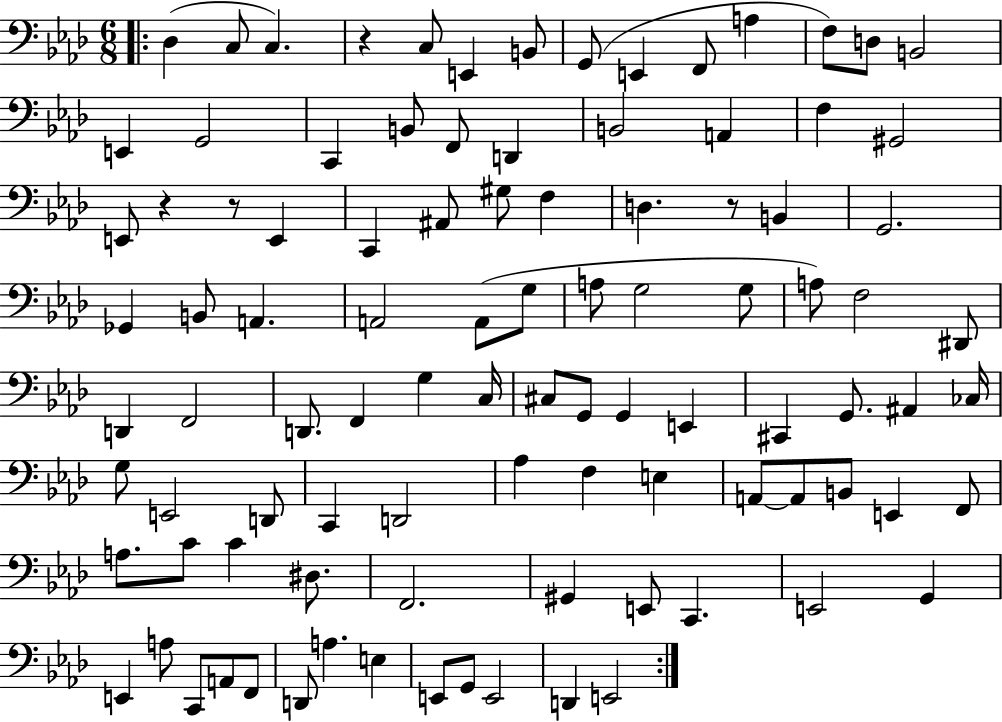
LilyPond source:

{
  \clef bass
  \numericTimeSignature
  \time 6/8
  \key aes \major
  \repeat volta 2 { \bar ".|:" des4( c8 c4.) | r4 c8 e,4 b,8 | g,8( e,4 f,8 a4 | f8) d8 b,2 | \break e,4 g,2 | c,4 b,8 f,8 d,4 | b,2 a,4 | f4 gis,2 | \break e,8 r4 r8 e,4 | c,4 ais,8 gis8 f4 | d4. r8 b,4 | g,2. | \break ges,4 b,8 a,4. | a,2 a,8( g8 | a8 g2 g8 | a8) f2 dis,8 | \break d,4 f,2 | d,8. f,4 g4 c16 | cis8 g,8 g,4 e,4 | cis,4 g,8. ais,4 ces16 | \break g8 e,2 d,8 | c,4 d,2 | aes4 f4 e4 | a,8~ a,8 b,8 e,4 f,8 | \break a8. c'8 c'4 dis8. | f,2. | gis,4 e,8 c,4. | e,2 g,4 | \break e,4 a8 c,8 a,8 f,8 | d,8 a4. e4 | e,8 g,8 e,2 | d,4 e,2 | \break }
}